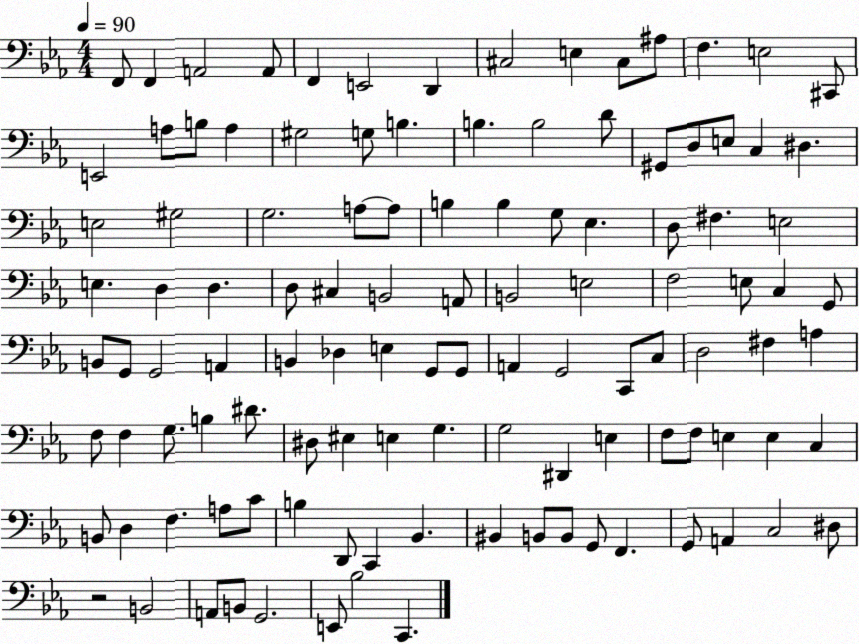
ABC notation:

X:1
T:
M:4/4
L:1/8
Q:1/4=90
K:Eb clef=bass
F,, F,,2 =A,,4 =A,, | F,,2 =E,,4 D,,2 | ^C,4 =E,2 ^C, ^A, | F,3 =E,4 ^C,, |
=E,,4 =A, =B, =A,2 | ^G,4 =G, =B,3 | =B,3 =B,4 D | ^G,, D, =E, C,2 ^D,3 |
=E,4 ^G,4 | G,6 =A,- =A, | =B,2 =B,2 G, E,3 | D, ^F,3 =E,4 |
=E,3 D,2 D,3 | D, ^C,2 =B,,4 =A,, | =B,,4 =E,4 | F,4 =E, C,2 G,, |
=B,, G,, G,,4 =A,,2 | =B,,2 _D,2 =E,2 G,, G,, | =A,,2 G,,4 C,, C, | D,4 ^F,2 =A,2 |
F, F,2 G,3/2 =B,2 ^D3/2 | ^D, ^E,2 =E,2 G,3 | G,4 ^D,,2 =E,2 | F, F, =E,2 =E,2 C,2 |
=B,, D,2 F,3 =A, C | =B,2 D,, C,,2 _B,,3 | ^B,,2 =B,, =B,, G,, F,,3 | G,, =A,,2 C,4 ^D, |
z4 =B,,4 | =A,, =B,, G,,6 | =E,, B,4 C,,3 |]